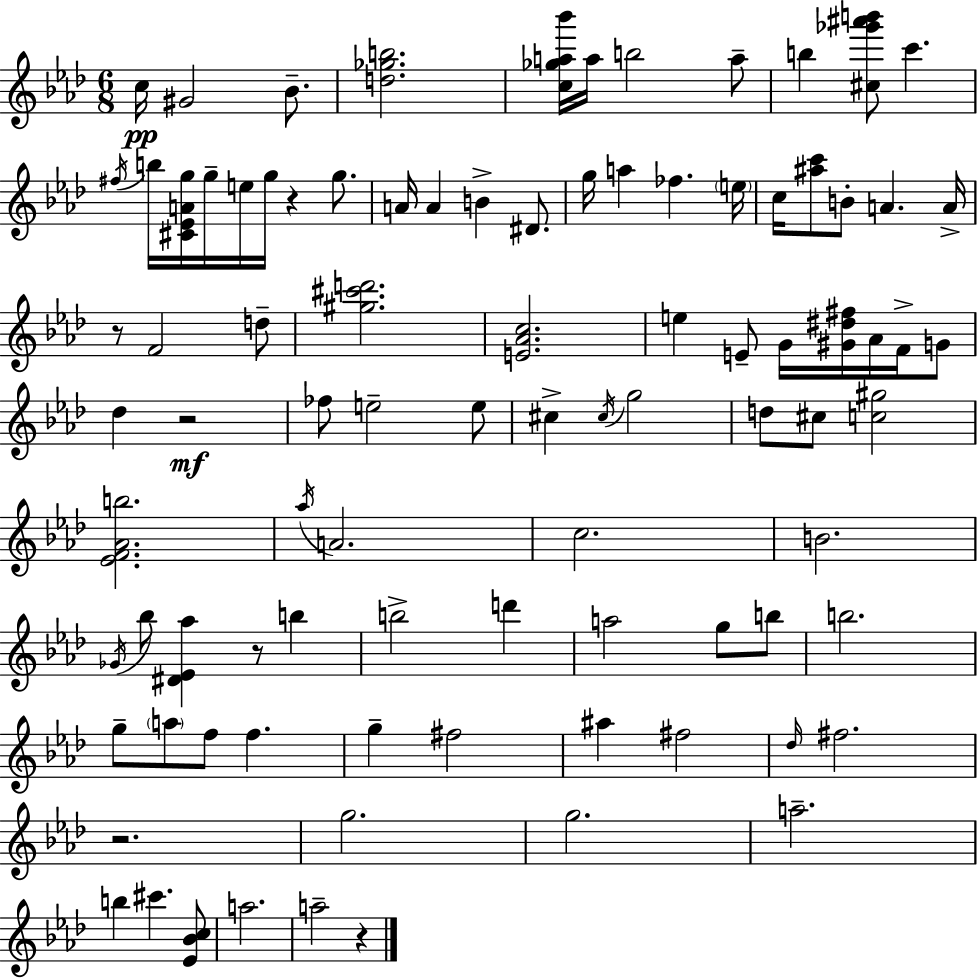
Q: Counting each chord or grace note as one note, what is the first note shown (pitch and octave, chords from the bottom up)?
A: C5